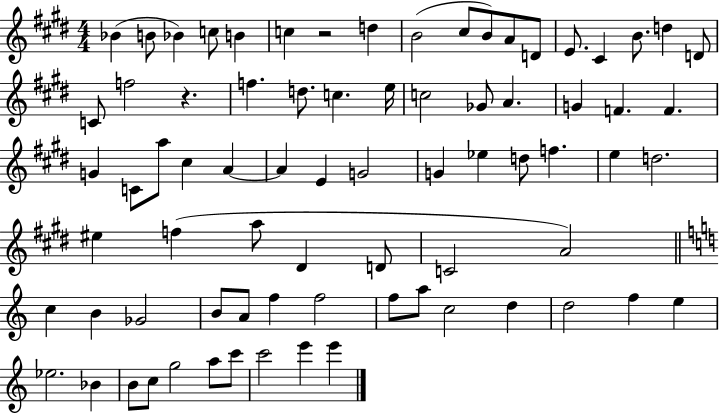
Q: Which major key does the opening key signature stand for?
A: E major